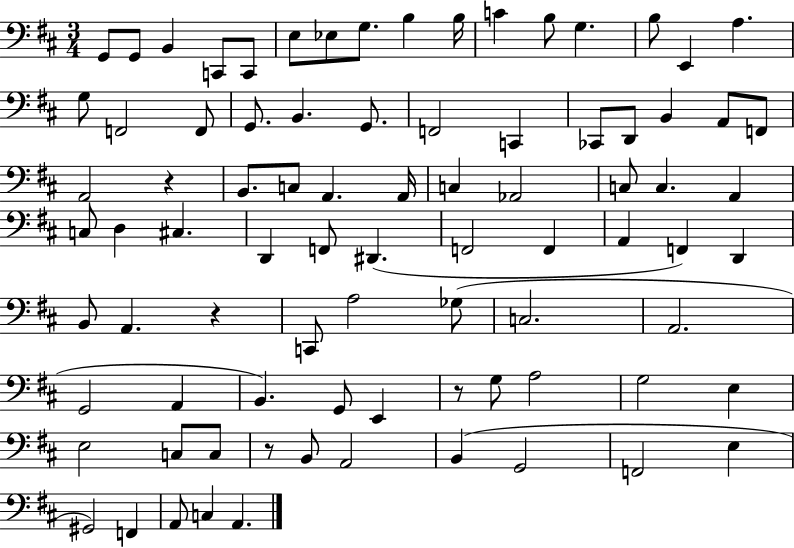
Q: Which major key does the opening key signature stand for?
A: D major